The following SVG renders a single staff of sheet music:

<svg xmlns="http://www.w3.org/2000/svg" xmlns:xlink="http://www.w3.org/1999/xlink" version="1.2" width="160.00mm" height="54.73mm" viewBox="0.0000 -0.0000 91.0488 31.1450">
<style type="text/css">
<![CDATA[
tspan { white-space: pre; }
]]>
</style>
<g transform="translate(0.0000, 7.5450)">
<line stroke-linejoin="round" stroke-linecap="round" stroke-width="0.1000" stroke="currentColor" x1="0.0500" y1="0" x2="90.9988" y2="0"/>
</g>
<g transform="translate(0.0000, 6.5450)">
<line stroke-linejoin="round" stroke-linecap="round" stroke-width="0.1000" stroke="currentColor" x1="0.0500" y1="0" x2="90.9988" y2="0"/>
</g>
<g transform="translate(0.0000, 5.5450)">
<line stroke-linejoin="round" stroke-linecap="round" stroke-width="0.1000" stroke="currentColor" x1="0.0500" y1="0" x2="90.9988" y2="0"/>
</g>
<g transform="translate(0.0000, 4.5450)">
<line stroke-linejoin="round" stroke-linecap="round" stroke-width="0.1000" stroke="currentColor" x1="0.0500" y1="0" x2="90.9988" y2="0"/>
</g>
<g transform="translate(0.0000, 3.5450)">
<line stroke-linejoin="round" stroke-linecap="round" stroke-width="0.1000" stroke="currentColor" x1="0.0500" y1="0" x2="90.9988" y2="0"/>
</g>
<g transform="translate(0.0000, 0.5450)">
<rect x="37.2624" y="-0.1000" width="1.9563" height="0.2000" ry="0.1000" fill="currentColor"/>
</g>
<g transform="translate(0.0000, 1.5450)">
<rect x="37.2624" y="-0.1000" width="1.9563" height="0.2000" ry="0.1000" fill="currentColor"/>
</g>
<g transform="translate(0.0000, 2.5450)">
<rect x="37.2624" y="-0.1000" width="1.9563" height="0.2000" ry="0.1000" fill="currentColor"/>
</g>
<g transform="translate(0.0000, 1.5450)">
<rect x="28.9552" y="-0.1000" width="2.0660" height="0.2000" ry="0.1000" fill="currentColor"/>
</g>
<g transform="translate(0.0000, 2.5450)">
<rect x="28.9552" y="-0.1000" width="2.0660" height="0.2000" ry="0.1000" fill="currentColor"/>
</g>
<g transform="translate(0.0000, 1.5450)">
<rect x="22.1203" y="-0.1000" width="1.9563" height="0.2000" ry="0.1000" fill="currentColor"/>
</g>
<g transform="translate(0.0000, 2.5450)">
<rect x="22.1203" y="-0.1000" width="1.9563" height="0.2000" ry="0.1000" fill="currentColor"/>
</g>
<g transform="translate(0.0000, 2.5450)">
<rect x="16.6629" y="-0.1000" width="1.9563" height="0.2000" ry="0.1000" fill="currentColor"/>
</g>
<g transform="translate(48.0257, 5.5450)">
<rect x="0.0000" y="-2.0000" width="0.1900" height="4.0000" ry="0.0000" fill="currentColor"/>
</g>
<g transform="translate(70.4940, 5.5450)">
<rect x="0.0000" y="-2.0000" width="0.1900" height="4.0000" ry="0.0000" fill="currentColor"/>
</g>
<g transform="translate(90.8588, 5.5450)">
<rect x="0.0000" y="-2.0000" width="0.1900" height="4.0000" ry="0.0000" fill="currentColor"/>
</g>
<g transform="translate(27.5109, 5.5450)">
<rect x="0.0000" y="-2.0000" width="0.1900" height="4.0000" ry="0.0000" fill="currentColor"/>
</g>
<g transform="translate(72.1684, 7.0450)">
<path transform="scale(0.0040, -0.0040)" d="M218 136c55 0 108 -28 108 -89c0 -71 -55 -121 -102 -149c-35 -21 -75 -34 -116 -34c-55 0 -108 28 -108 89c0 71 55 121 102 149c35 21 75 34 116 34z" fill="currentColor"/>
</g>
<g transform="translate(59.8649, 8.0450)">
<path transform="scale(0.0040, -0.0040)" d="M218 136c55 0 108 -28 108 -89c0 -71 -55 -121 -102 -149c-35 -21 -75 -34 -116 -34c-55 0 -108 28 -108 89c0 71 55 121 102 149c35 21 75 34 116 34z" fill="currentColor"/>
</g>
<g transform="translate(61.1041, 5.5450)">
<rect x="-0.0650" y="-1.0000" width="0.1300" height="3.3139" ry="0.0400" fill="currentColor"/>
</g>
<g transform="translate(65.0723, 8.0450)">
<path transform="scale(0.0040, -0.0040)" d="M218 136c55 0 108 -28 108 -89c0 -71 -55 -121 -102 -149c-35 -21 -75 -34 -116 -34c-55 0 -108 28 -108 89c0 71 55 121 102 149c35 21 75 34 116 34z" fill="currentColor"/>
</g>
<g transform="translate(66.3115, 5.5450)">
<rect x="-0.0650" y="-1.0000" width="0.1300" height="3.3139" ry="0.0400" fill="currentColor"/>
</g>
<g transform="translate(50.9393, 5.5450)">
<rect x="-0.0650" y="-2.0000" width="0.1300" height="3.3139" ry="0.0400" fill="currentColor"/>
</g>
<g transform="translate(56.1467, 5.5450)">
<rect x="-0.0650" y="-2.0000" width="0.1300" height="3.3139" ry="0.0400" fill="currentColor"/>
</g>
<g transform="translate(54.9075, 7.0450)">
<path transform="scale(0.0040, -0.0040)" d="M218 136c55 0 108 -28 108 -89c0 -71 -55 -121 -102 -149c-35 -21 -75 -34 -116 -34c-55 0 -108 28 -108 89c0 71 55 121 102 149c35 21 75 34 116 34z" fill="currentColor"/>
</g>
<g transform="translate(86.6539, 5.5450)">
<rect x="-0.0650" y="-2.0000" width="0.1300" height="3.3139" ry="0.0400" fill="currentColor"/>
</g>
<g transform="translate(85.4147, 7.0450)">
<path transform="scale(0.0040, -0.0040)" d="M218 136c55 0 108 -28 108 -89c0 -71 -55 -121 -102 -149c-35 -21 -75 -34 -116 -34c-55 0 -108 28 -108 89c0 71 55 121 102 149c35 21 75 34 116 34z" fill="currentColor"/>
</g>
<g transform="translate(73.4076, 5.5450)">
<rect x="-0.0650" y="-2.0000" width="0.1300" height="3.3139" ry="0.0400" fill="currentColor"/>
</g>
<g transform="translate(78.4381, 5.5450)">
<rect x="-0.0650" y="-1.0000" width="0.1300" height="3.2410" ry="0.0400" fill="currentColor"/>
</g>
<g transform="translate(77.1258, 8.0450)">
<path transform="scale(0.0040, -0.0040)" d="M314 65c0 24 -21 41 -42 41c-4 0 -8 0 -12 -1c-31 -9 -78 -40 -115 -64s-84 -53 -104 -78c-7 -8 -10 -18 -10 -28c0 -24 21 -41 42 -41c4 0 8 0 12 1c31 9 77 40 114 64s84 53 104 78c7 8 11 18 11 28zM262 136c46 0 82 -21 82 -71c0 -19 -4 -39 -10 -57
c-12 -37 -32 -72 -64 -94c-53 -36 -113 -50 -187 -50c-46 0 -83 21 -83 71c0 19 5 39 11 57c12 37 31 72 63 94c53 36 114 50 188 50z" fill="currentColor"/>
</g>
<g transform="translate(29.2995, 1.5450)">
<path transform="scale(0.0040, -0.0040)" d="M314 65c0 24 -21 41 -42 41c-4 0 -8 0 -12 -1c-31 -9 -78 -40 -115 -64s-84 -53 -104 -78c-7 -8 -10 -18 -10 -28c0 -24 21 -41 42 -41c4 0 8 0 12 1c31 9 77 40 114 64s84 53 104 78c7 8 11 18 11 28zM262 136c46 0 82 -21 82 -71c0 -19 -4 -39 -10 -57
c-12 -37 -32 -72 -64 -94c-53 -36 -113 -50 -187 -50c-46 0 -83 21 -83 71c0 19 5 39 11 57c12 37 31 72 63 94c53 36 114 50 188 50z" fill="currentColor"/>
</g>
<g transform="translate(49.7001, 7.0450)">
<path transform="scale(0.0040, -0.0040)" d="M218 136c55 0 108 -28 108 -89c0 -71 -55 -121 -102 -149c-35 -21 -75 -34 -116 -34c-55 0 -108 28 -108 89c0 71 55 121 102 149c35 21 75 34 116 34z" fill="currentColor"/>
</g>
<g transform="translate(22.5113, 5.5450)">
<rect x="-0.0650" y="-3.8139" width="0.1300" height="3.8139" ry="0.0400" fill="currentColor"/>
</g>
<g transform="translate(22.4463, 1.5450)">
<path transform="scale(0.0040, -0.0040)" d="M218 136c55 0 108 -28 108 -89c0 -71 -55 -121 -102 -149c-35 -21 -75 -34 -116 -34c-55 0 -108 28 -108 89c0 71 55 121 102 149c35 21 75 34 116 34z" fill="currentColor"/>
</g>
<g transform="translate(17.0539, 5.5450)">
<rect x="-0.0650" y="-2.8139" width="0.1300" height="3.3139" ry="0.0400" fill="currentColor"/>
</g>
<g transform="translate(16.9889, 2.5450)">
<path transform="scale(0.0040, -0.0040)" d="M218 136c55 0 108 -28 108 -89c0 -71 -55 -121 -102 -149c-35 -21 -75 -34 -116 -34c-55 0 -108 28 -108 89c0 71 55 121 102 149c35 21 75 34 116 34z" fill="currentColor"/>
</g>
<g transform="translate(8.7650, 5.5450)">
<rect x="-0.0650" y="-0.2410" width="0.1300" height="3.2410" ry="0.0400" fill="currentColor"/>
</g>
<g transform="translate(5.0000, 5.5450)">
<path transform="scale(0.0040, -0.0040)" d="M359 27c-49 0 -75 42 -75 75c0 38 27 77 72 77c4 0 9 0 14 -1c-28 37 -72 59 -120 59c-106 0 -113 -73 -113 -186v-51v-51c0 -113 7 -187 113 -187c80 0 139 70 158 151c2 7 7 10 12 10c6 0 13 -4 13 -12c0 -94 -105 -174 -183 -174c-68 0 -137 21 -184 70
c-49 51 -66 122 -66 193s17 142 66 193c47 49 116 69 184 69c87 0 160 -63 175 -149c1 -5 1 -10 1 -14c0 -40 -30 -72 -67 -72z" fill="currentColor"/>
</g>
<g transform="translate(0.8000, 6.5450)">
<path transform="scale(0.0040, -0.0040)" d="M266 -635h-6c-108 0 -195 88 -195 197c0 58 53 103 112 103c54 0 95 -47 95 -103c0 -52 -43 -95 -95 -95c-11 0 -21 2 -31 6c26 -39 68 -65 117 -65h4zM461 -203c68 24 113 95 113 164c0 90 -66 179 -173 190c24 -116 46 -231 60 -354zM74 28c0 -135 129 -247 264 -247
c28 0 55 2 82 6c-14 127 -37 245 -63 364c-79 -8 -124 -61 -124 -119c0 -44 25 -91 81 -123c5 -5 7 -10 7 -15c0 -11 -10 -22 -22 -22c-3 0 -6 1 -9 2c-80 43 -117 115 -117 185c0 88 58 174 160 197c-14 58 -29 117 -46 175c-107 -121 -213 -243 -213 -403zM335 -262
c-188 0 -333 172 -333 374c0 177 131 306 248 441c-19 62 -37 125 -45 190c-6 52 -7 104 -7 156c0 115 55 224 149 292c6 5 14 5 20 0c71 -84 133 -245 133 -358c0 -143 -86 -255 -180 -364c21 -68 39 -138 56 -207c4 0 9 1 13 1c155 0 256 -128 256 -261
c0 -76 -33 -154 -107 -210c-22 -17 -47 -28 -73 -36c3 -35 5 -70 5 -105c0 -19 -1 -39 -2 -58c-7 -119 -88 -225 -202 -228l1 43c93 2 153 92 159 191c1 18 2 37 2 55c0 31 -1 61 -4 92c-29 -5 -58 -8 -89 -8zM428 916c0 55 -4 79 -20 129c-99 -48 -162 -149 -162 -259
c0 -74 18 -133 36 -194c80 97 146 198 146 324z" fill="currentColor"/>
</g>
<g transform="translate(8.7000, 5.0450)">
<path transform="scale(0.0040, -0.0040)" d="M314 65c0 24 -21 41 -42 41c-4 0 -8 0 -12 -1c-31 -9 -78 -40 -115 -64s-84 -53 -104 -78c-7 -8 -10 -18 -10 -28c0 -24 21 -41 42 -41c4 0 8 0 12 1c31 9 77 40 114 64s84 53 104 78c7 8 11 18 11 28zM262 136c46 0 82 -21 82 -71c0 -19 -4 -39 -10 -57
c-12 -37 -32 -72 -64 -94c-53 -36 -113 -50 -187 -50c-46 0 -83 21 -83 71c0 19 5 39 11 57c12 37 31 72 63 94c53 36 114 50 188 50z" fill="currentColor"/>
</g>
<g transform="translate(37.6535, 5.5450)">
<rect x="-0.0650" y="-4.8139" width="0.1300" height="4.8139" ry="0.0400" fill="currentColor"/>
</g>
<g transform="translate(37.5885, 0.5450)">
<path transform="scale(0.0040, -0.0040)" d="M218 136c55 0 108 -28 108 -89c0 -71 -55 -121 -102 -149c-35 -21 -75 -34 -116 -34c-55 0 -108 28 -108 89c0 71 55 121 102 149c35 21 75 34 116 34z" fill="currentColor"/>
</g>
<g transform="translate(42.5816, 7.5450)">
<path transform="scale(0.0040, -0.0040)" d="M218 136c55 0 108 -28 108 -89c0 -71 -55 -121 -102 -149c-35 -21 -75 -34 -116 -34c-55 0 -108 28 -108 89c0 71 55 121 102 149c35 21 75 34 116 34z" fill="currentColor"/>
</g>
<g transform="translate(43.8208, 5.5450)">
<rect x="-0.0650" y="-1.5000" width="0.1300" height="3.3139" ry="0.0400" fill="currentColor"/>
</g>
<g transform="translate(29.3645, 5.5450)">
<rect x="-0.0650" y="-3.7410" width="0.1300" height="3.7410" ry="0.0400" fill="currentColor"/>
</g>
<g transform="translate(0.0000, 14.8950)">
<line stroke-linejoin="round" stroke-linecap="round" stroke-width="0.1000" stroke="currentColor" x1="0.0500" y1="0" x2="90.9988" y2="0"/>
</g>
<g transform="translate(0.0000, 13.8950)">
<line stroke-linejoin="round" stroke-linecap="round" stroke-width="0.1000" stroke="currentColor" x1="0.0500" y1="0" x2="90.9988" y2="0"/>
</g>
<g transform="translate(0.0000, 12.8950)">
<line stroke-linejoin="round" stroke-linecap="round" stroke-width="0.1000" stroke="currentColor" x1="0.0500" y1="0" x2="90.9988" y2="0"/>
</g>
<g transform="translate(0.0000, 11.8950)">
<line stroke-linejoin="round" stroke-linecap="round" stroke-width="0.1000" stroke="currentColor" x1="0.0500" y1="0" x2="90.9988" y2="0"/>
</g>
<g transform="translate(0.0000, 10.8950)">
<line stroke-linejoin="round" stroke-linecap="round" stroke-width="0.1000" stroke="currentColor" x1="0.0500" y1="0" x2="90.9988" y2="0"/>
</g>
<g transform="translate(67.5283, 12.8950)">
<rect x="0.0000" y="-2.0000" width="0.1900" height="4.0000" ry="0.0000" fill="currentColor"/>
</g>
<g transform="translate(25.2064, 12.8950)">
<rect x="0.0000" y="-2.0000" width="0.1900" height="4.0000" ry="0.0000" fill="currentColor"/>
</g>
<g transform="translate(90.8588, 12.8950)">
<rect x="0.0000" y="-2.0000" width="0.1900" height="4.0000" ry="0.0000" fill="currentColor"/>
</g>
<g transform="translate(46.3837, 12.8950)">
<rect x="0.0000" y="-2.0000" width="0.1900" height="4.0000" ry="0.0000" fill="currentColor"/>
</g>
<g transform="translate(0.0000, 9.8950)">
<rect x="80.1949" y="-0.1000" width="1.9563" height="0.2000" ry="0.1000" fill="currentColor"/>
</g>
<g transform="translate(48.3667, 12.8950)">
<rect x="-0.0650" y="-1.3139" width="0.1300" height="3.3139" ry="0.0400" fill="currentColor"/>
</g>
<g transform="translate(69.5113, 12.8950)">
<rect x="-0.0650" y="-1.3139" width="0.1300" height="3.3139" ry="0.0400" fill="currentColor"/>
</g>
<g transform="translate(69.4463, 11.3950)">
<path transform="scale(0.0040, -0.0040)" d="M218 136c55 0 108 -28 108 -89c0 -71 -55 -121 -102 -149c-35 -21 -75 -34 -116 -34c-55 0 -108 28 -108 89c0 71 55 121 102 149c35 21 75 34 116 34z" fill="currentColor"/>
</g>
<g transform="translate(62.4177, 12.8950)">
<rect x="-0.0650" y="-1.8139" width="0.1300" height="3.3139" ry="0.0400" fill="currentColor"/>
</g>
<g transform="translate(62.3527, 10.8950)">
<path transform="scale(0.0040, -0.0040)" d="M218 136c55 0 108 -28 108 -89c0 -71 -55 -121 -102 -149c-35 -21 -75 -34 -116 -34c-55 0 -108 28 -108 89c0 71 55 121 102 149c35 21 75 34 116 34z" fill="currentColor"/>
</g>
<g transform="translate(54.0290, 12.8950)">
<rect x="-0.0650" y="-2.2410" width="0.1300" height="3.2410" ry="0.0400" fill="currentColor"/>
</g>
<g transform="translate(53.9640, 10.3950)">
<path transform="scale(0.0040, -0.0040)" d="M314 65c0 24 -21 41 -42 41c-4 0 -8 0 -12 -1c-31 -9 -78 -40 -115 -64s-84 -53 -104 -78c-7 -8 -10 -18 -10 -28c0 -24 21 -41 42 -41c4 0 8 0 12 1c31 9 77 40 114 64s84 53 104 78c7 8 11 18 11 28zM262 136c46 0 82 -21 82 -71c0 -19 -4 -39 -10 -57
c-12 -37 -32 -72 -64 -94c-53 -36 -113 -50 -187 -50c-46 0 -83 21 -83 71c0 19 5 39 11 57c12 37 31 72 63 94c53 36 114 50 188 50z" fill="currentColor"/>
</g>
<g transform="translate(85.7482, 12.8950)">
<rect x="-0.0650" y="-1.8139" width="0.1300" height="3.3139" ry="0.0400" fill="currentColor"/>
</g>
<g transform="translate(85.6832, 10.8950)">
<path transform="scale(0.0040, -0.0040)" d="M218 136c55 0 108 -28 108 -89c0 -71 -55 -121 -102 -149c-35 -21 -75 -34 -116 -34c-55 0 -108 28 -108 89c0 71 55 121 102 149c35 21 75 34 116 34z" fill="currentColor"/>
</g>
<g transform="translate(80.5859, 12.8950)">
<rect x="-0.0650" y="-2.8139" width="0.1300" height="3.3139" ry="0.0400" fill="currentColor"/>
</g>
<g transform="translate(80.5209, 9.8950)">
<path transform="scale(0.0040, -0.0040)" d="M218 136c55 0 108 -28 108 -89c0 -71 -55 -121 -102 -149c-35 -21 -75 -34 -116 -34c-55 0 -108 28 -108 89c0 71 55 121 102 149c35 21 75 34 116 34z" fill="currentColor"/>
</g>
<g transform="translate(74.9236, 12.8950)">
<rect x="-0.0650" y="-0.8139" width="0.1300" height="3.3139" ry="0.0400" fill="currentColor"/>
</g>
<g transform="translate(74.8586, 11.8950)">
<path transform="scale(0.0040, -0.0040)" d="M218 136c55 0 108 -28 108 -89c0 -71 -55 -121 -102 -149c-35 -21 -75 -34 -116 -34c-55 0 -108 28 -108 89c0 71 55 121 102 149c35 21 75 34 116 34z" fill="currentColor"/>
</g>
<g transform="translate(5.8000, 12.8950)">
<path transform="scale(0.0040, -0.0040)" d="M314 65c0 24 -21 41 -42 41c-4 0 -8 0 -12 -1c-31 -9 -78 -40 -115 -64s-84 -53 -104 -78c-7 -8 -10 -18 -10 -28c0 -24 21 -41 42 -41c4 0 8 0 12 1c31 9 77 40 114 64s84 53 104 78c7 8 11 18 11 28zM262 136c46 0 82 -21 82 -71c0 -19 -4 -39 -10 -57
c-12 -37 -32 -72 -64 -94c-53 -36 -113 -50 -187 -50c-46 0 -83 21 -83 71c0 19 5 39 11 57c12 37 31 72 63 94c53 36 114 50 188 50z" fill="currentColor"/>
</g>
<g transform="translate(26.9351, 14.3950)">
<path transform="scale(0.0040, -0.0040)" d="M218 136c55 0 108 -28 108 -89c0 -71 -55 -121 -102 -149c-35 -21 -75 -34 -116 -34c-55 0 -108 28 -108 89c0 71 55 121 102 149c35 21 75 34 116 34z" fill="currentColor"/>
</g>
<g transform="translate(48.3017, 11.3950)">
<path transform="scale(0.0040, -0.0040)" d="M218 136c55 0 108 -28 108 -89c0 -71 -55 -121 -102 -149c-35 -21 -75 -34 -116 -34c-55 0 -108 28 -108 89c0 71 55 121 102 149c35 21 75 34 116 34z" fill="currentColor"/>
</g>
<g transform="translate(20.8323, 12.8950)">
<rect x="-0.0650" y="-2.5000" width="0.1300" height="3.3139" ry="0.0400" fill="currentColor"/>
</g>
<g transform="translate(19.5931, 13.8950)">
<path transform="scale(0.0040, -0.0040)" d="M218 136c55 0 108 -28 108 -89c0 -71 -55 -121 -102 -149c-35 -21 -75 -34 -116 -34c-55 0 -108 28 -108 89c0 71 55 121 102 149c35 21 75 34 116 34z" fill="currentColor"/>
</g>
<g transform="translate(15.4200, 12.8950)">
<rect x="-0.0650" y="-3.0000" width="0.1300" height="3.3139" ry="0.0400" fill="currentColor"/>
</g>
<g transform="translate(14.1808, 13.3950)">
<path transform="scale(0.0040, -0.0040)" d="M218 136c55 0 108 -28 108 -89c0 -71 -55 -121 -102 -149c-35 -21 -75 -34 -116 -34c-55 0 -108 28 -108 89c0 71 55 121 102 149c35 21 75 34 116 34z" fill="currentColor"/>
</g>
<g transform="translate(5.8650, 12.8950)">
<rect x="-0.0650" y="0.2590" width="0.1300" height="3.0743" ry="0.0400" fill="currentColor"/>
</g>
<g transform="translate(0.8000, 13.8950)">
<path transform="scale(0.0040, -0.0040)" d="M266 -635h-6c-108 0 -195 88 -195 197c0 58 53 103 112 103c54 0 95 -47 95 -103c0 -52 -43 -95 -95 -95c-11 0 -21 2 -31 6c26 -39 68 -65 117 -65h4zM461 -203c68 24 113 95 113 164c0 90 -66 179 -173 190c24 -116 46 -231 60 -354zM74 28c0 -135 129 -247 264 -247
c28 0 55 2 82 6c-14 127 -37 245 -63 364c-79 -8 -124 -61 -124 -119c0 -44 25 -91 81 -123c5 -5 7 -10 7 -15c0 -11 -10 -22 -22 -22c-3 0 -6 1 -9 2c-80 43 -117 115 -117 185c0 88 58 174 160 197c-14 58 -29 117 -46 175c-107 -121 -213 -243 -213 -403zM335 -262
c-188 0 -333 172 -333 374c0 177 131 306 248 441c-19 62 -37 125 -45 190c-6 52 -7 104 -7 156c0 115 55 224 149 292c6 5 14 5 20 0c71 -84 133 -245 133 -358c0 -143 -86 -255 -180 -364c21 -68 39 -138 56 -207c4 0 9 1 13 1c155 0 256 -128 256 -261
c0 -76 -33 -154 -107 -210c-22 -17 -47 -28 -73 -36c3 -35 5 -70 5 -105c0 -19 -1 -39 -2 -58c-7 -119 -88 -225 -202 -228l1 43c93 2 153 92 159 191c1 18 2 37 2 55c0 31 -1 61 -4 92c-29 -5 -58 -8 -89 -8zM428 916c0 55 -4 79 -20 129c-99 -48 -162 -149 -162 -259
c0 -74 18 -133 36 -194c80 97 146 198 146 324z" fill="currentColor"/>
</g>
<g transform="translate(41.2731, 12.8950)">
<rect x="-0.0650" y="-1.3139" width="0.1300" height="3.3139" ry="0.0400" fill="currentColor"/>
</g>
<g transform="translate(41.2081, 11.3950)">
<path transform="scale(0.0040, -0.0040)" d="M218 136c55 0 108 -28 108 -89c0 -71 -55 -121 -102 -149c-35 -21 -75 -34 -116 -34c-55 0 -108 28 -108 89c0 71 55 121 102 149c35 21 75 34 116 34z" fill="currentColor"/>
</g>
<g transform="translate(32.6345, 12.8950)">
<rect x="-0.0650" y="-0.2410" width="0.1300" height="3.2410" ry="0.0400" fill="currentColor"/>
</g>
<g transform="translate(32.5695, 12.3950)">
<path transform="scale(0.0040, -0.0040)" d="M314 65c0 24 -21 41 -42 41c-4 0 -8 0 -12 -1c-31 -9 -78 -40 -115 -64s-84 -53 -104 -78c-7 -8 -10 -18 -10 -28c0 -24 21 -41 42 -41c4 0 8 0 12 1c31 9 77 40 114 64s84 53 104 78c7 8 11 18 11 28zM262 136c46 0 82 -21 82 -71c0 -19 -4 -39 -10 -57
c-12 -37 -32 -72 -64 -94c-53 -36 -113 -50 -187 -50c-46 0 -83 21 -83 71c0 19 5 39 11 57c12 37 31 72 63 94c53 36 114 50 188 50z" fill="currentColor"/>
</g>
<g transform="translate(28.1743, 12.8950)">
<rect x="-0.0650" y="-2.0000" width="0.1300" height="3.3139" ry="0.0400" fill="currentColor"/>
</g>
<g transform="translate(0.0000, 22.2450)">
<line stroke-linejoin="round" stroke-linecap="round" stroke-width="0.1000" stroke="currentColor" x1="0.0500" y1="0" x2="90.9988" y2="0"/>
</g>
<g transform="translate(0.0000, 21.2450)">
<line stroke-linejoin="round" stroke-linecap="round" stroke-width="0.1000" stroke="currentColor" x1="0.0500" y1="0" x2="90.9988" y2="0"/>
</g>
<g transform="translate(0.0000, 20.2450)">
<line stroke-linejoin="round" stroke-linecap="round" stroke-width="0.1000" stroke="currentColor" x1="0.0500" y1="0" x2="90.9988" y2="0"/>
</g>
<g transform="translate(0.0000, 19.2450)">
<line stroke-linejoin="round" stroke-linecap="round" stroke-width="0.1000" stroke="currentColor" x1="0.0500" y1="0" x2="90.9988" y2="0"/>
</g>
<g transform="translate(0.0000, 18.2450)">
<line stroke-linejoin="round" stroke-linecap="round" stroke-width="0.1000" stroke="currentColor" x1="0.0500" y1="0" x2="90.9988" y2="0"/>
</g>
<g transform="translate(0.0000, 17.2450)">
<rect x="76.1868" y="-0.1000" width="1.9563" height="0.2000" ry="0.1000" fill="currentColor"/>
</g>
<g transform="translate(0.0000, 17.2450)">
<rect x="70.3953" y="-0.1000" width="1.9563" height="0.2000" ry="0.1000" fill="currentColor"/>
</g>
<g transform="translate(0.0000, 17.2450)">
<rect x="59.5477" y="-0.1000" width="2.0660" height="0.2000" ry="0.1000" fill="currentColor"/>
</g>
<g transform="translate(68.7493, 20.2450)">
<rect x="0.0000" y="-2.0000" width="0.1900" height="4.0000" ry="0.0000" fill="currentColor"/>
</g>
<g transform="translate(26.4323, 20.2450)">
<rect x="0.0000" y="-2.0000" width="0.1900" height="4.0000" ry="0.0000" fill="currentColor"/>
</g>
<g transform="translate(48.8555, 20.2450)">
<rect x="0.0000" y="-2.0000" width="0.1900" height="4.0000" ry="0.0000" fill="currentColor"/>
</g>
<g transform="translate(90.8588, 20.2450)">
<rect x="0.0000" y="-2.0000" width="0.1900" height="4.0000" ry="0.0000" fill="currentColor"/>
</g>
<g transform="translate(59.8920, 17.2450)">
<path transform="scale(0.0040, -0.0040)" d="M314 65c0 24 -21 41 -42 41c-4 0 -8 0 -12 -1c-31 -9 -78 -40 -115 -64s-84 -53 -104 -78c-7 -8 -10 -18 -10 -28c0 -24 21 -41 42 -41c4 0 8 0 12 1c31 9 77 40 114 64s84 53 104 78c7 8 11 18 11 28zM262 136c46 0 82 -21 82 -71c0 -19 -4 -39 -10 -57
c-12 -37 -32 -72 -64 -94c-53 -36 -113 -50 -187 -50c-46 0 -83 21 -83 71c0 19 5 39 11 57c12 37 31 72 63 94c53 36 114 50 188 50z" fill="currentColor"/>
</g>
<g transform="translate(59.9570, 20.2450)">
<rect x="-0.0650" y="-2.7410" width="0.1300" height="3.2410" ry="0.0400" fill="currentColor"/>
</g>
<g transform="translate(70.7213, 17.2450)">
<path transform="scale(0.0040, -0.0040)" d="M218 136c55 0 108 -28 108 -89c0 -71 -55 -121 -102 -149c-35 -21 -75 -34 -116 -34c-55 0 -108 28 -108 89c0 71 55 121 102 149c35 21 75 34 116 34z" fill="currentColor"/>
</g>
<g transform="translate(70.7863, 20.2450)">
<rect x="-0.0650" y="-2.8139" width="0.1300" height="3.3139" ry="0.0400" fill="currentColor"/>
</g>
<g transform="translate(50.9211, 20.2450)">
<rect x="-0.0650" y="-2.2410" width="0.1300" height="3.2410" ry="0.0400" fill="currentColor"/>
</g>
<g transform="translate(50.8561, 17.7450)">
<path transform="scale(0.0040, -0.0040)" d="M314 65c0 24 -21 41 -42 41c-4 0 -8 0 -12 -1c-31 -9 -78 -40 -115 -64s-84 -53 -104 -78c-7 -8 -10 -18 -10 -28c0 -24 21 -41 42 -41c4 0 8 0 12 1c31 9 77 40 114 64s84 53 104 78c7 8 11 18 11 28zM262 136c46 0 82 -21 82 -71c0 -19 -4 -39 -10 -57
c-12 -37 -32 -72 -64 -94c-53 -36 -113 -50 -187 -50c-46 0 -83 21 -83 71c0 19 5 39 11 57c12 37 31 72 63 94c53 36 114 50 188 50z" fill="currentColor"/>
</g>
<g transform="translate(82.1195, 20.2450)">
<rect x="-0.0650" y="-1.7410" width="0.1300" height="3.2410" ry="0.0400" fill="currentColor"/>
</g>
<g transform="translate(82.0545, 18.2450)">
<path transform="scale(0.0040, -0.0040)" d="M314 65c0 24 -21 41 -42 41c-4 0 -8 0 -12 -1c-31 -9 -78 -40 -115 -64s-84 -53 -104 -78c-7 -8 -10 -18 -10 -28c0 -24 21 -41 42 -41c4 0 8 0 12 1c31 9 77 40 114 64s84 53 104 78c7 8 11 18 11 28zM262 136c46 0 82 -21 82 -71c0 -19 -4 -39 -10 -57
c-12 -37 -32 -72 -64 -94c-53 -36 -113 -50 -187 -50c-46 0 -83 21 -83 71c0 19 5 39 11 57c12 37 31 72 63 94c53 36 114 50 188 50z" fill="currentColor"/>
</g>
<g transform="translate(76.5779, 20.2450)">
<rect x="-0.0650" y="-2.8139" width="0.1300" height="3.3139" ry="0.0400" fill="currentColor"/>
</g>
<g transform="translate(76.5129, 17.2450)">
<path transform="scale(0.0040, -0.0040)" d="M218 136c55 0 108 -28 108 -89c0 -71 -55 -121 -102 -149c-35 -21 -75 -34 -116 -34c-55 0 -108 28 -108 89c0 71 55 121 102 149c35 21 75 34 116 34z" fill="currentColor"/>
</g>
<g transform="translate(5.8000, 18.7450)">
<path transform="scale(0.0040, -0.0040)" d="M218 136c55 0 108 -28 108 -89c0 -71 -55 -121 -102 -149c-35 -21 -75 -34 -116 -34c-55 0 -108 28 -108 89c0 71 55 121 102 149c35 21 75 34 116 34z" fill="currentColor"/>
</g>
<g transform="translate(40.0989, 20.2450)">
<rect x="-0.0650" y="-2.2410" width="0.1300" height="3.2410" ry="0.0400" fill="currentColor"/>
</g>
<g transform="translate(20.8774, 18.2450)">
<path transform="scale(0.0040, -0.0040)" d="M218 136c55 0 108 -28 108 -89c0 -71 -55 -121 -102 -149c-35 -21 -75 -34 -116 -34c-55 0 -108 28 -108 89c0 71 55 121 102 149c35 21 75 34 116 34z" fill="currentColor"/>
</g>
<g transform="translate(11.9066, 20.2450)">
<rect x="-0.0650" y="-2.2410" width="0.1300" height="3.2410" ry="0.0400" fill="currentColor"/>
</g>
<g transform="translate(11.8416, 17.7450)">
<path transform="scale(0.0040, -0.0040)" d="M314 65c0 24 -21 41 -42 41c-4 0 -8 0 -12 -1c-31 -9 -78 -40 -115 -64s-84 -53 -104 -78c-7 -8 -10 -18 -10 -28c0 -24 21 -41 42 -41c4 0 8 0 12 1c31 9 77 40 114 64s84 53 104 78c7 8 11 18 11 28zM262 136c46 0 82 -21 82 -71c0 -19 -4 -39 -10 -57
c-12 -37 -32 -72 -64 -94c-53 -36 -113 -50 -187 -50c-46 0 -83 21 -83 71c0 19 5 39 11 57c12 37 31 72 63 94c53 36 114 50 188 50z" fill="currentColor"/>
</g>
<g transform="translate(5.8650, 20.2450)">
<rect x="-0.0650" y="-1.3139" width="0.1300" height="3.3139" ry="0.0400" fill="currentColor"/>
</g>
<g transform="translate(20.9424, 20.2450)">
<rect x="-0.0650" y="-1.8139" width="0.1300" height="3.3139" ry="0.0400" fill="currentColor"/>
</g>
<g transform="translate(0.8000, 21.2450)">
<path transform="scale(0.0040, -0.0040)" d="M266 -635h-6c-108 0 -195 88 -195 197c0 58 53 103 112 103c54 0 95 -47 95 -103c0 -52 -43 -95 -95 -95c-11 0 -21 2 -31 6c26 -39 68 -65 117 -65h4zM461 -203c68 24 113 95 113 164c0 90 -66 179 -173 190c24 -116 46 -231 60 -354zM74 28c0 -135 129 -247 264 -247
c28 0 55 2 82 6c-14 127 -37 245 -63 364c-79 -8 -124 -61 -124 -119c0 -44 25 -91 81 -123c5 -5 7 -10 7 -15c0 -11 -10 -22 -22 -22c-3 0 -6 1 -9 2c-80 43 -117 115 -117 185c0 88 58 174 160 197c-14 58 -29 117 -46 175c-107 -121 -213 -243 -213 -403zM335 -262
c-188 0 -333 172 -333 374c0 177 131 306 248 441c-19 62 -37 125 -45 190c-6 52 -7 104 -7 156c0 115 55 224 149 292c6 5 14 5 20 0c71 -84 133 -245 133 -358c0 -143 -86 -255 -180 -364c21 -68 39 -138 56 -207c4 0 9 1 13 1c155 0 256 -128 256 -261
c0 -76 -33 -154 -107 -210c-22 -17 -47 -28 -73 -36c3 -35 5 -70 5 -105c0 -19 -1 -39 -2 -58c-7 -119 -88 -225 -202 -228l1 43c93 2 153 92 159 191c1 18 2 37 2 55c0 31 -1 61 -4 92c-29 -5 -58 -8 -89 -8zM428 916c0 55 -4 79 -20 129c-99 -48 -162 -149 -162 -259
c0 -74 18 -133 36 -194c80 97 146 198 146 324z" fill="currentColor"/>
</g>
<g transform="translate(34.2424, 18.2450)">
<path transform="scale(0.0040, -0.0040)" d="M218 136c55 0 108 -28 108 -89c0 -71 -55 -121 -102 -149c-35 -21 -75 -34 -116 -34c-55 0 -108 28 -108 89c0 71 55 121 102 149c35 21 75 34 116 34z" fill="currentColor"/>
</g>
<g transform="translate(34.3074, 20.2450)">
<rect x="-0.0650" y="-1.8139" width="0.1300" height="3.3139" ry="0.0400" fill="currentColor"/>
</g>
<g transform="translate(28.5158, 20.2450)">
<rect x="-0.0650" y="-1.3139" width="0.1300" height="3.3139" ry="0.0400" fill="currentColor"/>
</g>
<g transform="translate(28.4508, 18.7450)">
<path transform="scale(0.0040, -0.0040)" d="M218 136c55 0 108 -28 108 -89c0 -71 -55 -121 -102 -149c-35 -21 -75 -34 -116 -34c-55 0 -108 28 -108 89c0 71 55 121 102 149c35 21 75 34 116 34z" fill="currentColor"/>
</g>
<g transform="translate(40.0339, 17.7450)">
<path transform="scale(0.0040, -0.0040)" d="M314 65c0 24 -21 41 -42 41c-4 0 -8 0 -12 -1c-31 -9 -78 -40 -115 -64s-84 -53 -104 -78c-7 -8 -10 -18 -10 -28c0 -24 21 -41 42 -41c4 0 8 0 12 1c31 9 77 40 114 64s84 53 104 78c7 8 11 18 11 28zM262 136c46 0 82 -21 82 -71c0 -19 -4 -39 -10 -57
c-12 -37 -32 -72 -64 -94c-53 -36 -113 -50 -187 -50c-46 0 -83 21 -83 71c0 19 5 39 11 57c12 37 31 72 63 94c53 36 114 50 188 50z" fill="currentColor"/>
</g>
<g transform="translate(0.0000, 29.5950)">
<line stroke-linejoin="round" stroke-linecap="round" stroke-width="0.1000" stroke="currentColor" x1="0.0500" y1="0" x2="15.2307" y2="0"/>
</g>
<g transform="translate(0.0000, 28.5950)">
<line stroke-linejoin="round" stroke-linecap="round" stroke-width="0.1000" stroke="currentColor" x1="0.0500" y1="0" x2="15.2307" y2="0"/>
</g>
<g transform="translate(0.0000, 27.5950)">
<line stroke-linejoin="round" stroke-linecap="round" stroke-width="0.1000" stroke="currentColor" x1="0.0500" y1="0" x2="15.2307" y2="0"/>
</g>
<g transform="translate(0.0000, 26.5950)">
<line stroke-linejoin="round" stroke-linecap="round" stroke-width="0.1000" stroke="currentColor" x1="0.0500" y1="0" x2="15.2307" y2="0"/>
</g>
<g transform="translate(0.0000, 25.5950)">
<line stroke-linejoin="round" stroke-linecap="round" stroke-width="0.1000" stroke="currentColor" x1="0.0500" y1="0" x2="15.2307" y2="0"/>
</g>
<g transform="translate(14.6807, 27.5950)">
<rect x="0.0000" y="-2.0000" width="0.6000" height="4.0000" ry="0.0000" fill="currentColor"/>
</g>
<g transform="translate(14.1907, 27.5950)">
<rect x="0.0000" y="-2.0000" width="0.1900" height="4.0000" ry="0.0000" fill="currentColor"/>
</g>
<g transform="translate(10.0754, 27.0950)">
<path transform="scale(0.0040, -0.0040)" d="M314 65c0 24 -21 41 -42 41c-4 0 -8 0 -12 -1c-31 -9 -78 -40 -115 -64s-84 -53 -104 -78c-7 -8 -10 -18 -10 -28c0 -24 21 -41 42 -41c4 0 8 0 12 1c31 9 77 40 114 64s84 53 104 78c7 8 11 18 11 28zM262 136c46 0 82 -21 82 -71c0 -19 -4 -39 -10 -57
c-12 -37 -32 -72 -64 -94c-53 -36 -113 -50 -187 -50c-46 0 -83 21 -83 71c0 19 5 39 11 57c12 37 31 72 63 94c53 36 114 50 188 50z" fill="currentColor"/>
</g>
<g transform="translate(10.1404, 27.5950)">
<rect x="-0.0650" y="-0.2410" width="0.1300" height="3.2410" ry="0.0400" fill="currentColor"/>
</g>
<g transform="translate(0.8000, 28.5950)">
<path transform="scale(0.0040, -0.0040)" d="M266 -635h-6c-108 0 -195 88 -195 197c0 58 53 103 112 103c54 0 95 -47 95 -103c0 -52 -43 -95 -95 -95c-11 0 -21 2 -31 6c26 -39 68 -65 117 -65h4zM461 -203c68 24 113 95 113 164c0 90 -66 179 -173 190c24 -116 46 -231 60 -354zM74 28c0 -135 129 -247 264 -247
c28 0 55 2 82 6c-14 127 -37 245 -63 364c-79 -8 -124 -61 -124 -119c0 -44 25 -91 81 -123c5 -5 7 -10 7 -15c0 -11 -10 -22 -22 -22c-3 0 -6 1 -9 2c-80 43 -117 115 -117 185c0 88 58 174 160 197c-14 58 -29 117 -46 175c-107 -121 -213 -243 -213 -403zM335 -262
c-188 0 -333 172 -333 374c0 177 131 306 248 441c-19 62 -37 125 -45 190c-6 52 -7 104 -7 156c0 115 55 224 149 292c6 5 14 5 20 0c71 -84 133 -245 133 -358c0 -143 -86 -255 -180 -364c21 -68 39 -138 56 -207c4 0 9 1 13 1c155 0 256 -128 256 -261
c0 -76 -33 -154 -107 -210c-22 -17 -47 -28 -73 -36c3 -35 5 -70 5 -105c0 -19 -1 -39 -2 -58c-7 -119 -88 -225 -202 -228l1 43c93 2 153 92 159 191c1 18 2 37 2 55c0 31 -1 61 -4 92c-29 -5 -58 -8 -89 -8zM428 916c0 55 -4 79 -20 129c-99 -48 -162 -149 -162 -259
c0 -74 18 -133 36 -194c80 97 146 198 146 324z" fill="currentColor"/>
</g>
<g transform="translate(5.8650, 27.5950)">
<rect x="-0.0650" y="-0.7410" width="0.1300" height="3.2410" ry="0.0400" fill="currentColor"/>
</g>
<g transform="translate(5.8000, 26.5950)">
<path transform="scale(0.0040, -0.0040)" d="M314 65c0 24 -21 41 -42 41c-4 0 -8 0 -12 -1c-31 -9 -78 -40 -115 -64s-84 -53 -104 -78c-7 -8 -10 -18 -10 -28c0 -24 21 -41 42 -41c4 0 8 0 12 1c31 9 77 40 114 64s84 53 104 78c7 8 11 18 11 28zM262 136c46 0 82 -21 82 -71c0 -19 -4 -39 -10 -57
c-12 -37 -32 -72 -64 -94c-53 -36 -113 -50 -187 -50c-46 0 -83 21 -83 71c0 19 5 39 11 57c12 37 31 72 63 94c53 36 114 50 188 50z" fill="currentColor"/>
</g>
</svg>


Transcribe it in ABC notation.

X:1
T:
M:C
L:1/8
K:C
c4 a2 c'2 | c'4 e'2 E2 | F2 F2 D2 D2 | F2 D4 F2 |
B4 A2 G2 | F2 c4 e2 | e2 g4 f2 | e2 d2 a2 f2 |
e2 g4 f2 | e2 f2 g4 | g4 a4 | a2 a2 f4 |
d4 c4 |]